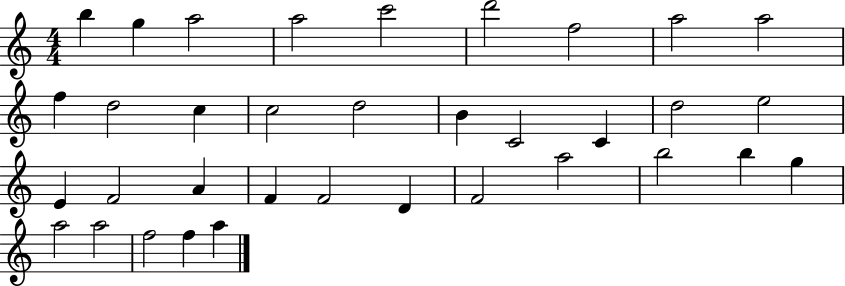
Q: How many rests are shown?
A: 0